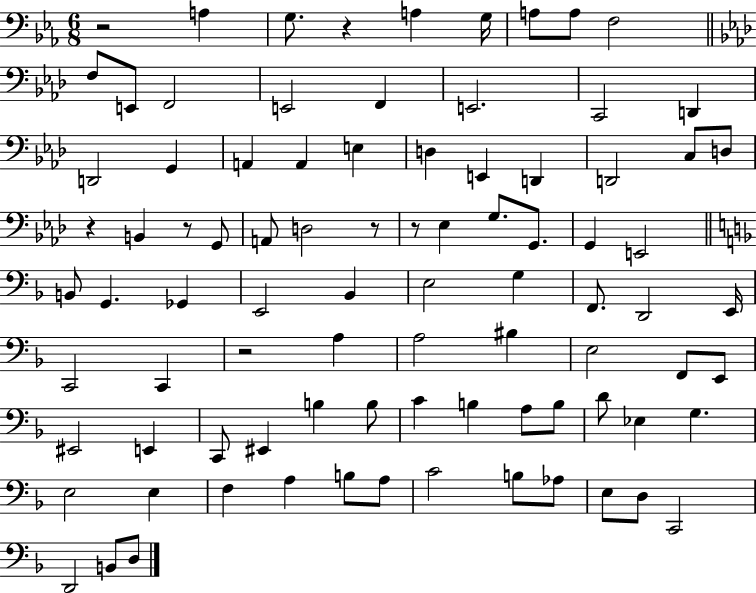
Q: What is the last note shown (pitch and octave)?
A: D3